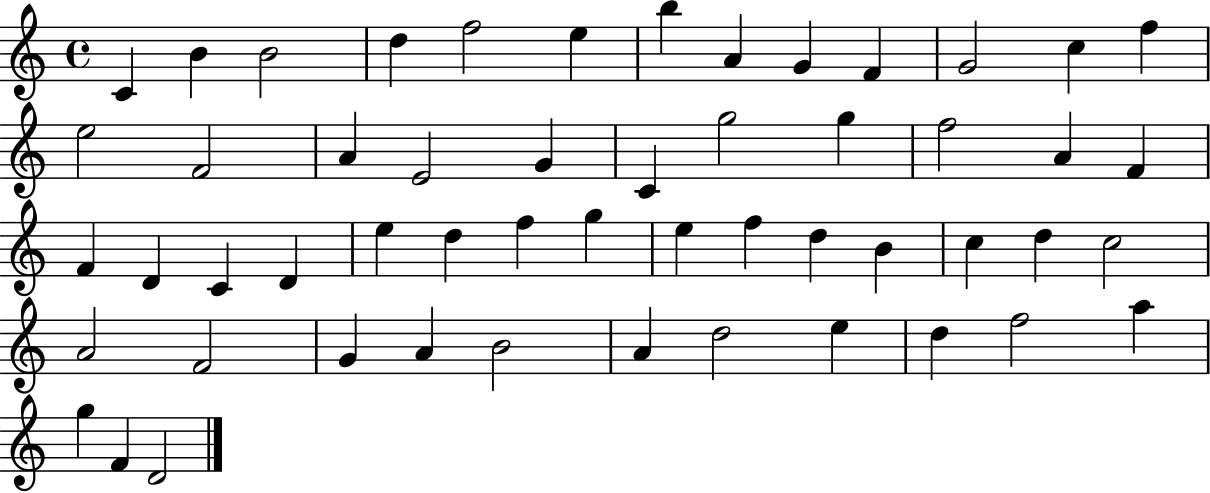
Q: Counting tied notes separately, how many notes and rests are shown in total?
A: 53